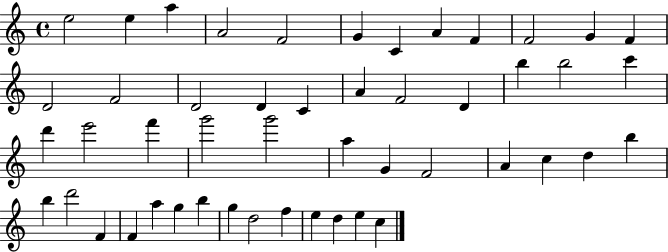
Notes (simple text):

E5/h E5/q A5/q A4/h F4/h G4/q C4/q A4/q F4/q F4/h G4/q F4/q D4/h F4/h D4/h D4/q C4/q A4/q F4/h D4/q B5/q B5/h C6/q D6/q E6/h F6/q G6/h G6/h A5/q G4/q F4/h A4/q C5/q D5/q B5/q B5/q D6/h F4/q F4/q A5/q G5/q B5/q G5/q D5/h F5/q E5/q D5/q E5/q C5/q